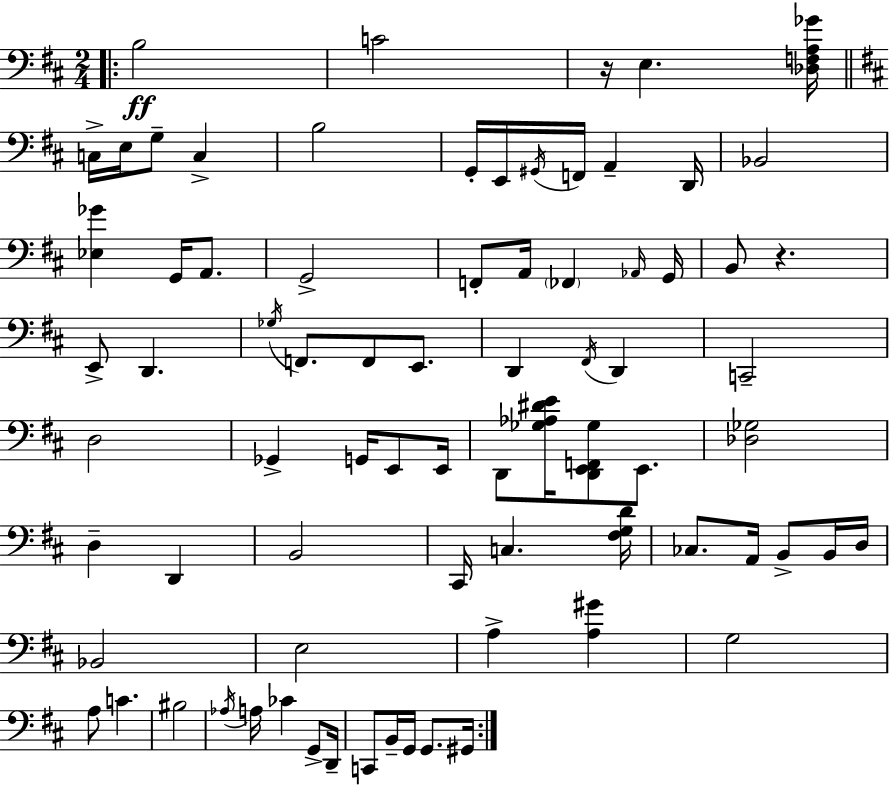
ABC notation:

X:1
T:
M:2/4
L:1/8
K:D clef=bass
|: !ff!B,4 | =C4 | z/2 E,3 [_D,=F,A,_G]/2 ||
K:Bm clef=bass
!accent!=C,/2 E,/2 !tenuto!G, !accent!=C,2 | B,4 | .G,,/2 E,,/2 {/^G,,/2} =F,,/2 !tenuto!A,,2 D,,/2 | _B,,4 |
[_E,_G]2 =G,,/2 A,,3/2 | !accent!G,,4 | .=F,, A,,/2 _F,,2 {_A,,/2} G,,/2 | B,, z3 |
!accent!E,, D,,3 | {/_G,/2} =F,,3/2 =F,, E,,3/2 | D,,2 {/F,,/2} D,,2 | !tenuto!=C,,4 |
D,4 | !accent!_G,,2 =G,,/2 E,, E,,/2 | D,, [_G,_A,^DE]/2 [=D,,E,,=F,,_G,] E,,3/2 | [_D,_G,]4 |
!tenuto!D,2 D,,2 | B,,4 | C,,/2 =C,3 [F,G,D]/2 | _C,3/2 A,,/2 !accent!B,, B,,/2 D,/2 |
_B,,4 | E,4 | !accent!A,2 [A,^G]2 | G,4 |
A, =C3 | ^B,4 | {/_A,/2} =A,/2 _C2 !accent!G,, !tenuto!D,,/2 | =C,, !tenuto!B,,/2 G,,/2 G,,3/2 ^G,,/2 :|